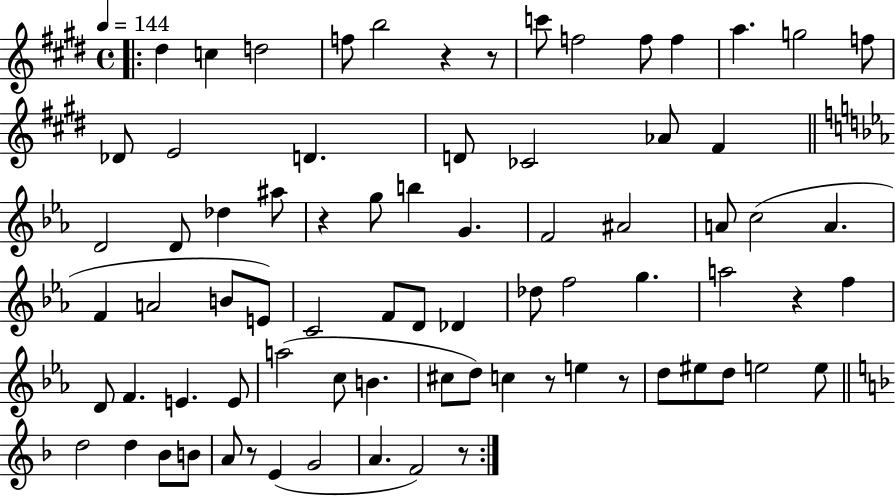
X:1
T:
M:C
L:1/8
Q:1/4=144
K:E
|: d2 =c2 =d4 | =f b4 z2 z | =c' =f4 =f =f2 | a3 =g4 =f |
_D E4 =D3 | =D _C4 _A F2 ||
K:Eb
D4 D _d2 ^a | z2 g =b2 G3 | F4 ^A4 | =A (c4 =A3 |
F2 =A4 =B =E) | C4 F D _D2 | _d f4 g3 | =a4 z2 f2 |
D F3 =E3 =E | (=a4 c =B3 | ^c d) =c2 z =e2 z | d ^e d =e4 =e ||
K:Dm
d4 d2 B =B | A z (E2 G4 | A3 F4) z :|